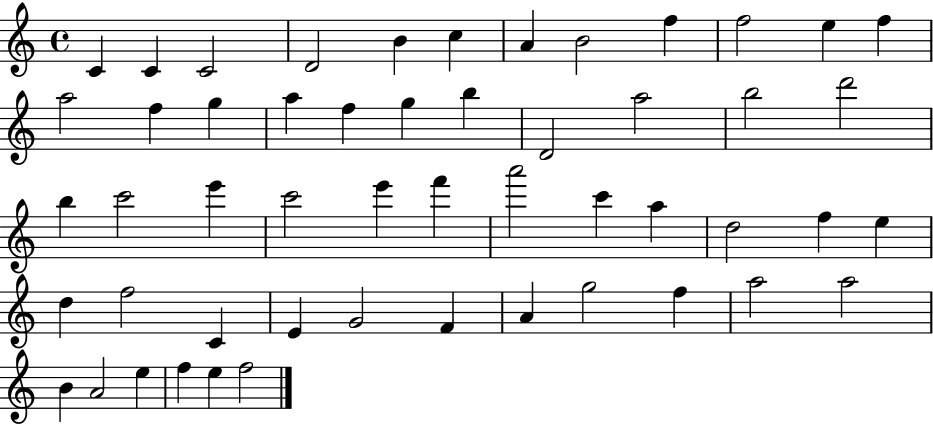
{
  \clef treble
  \time 4/4
  \defaultTimeSignature
  \key c \major
  c'4 c'4 c'2 | d'2 b'4 c''4 | a'4 b'2 f''4 | f''2 e''4 f''4 | \break a''2 f''4 g''4 | a''4 f''4 g''4 b''4 | d'2 a''2 | b''2 d'''2 | \break b''4 c'''2 e'''4 | c'''2 e'''4 f'''4 | a'''2 c'''4 a''4 | d''2 f''4 e''4 | \break d''4 f''2 c'4 | e'4 g'2 f'4 | a'4 g''2 f''4 | a''2 a''2 | \break b'4 a'2 e''4 | f''4 e''4 f''2 | \bar "|."
}